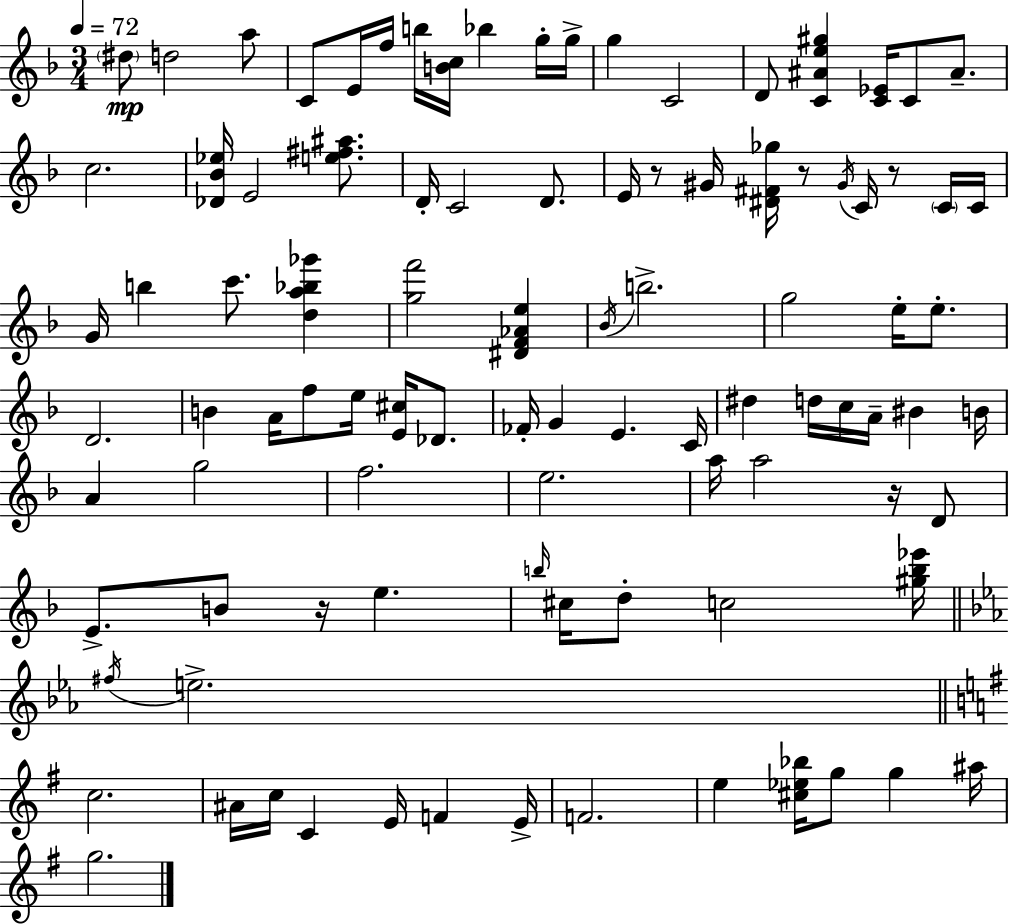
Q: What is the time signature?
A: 3/4